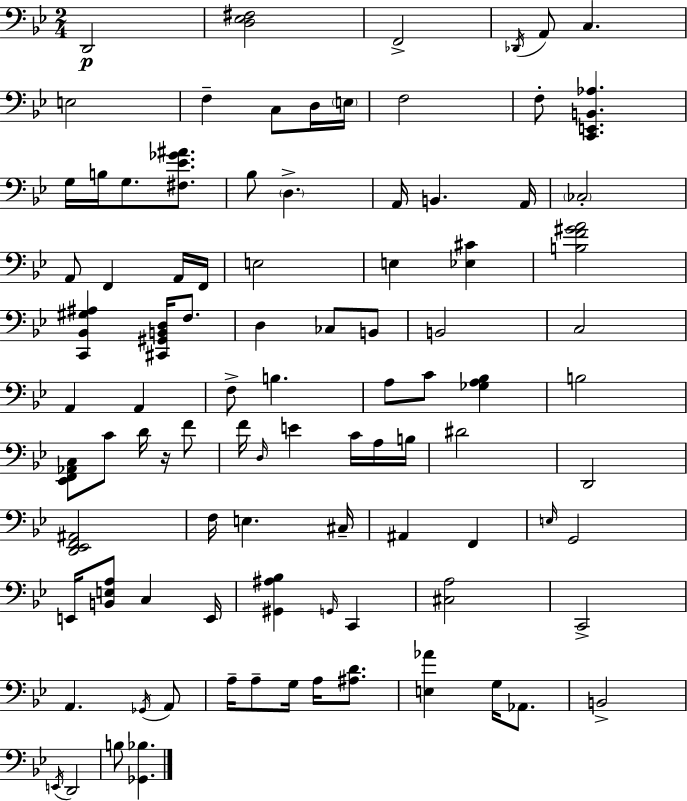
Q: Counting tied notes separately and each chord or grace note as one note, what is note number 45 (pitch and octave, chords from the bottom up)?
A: A3